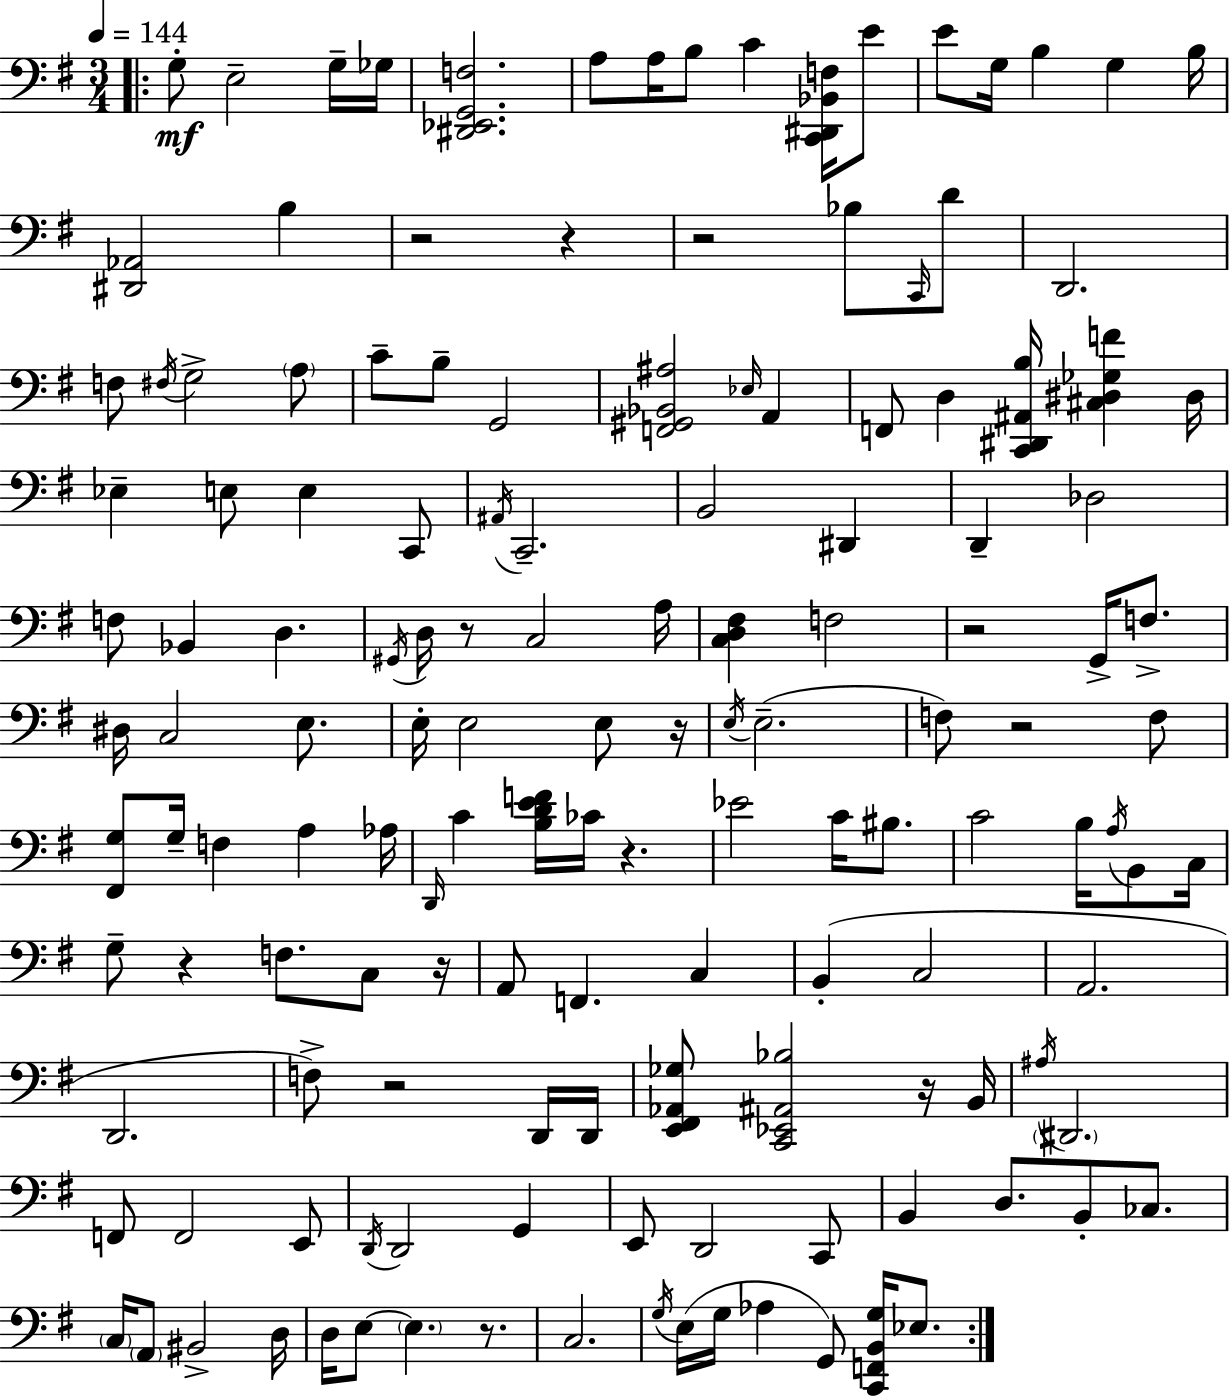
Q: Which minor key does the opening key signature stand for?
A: E minor